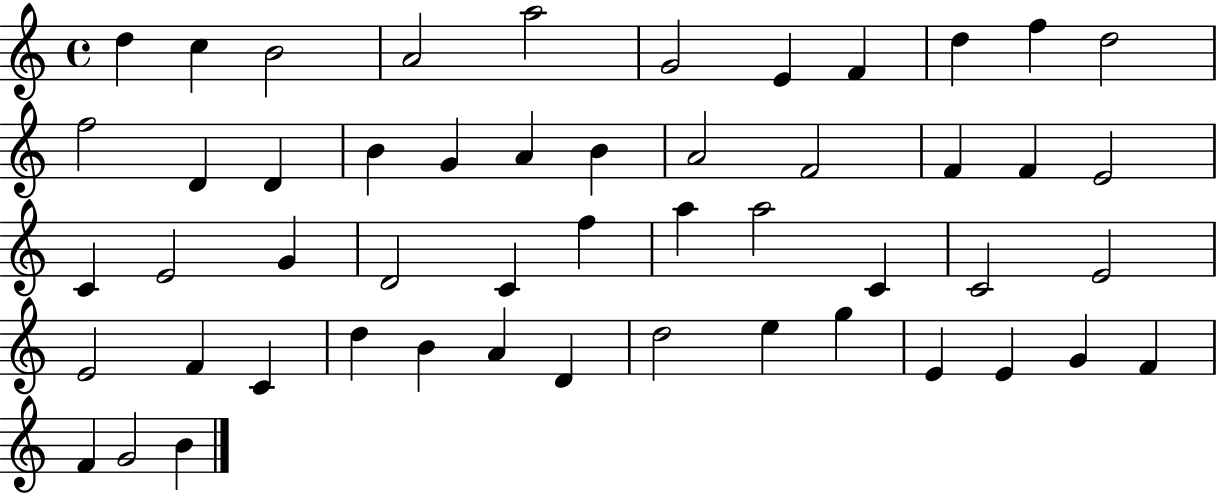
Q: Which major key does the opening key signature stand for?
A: C major